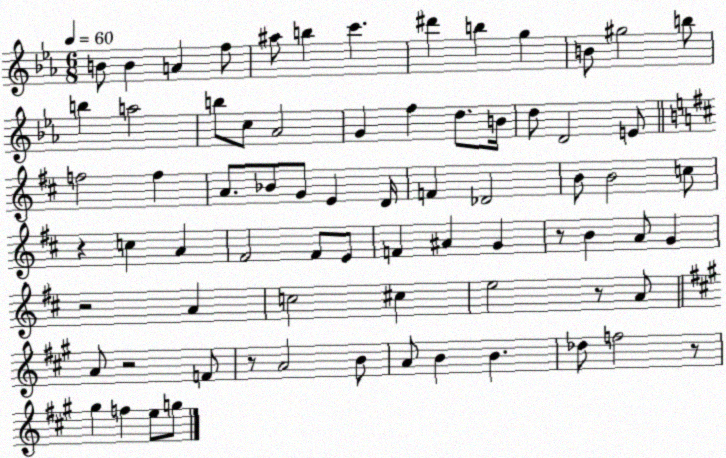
X:1
T:
M:6/8
L:1/8
Q:1/4=60
K:Eb
=B =B2 =A2 f | ^a =b2 c'3 | ^d'2 =b2 g2 | =B ^g4 =b |
=b2 =a4 | =b c A4 | G2 f2 d3/2 =B/2 | d D4 =E ||
K:D
=f4 =f2 | A3/2 _B G E2 D/2 | =F2 _D4 | B B4 =c |
z2 =c2 A2 | F4 F E | =F2 ^A2 G2 | z B2 A G2 |
z4 A2 | =c4 ^c2 | e4 z A ||
K:A
A z4 =F | z A4 B | A B2 B3 | _d =f4 z |
g2 =f2 e =g |]